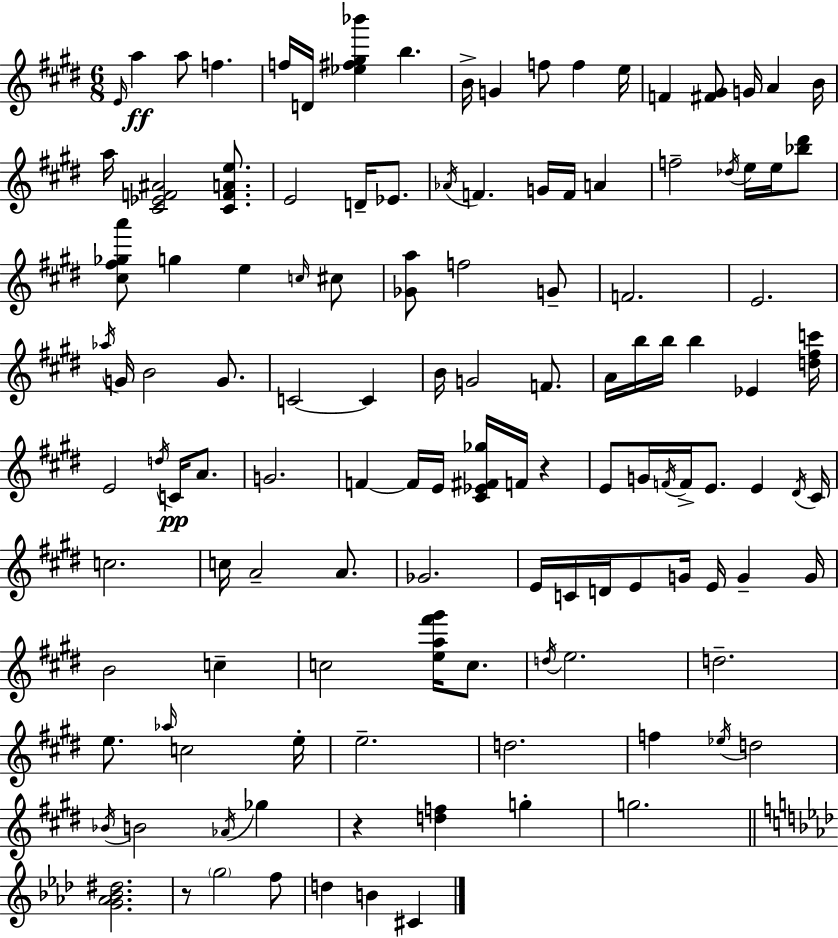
{
  \clef treble
  \numericTimeSignature
  \time 6/8
  \key e \major
  \grace { e'16 }\ff a''4 a''8 f''4. | f''16 d'16 <ees'' fis'' gis'' bes'''>4 b''4. | b'16-> g'4 f''8 f''4 e''16 | f'4 <fis' gis'>8 g'16 a'4 b'16 | \break a''16 <cis' ees' f' ais'>2 <cis' f' a' e''>8. | e'2 d'16-- ees'8. | \acciaccatura { aes'16 } f'4. g'16 f'16 a'4 | f''2-- \acciaccatura { des''16 } e''16 e''16 <bes'' dis'''>8 | \break <cis'' fis'' ges'' a'''>8 g''4 e''4 \grace { c''16 } cis''8 | <ges' a''>8 f''2 g'8-- | f'2. | e'2. | \break \acciaccatura { aes''16 } g'16 b'2 g'8. | c'2~ c'4 | b'16 g'2 f'8. | a'16 b''16 b''16 b''4 ees'4 <d'' fis'' c'''>16 | \break e'2 \acciaccatura { d''16 } c'16\pp a'8. | g'2. | f'4~ f'16 e'16 <cis' ees' fis' ges''>16 f'16 r4 | e'8 g'16 \acciaccatura { f'16 } f'16-> e'8. e'4 \acciaccatura { dis'16 } cis'16 | \break c''2. | c''16 a'2-- a'8. | ges'2. | e'16 c'16 d'16 e'8 g'16 e'16 g'4-- g'16 | \break b'2 c''4-- | c''2 <e'' a'' fis''' gis'''>16 c''8. | \acciaccatura { d''16 } e''2. | d''2.-- | \break e''8. \grace { aes''16 } c''2 e''16-. | e''2.-- | d''2. | f''4 \acciaccatura { ees''16 } d''2 | \break \acciaccatura { bes'16 } b'2 \acciaccatura { aes'16 } ges''4 | r4 <d'' f''>4 g''4-. | g''2. | \bar "||" \break \key f \minor <g' aes' bes' dis''>2. | r8 \parenthesize g''2 f''8 | d''4 b'4 cis'4 | \bar "|."
}